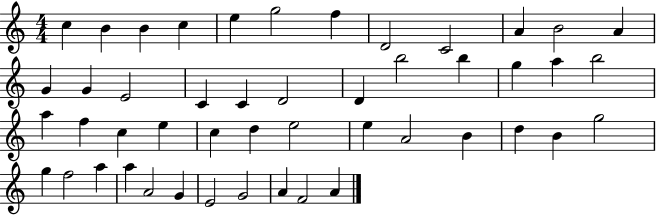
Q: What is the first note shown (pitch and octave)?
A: C5